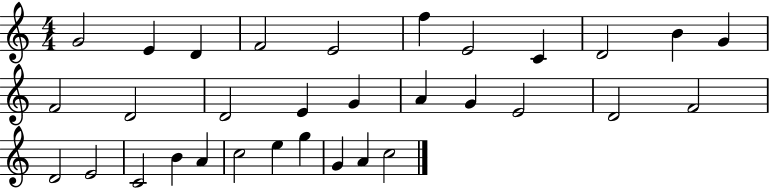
{
  \clef treble
  \numericTimeSignature
  \time 4/4
  \key c \major
  g'2 e'4 d'4 | f'2 e'2 | f''4 e'2 c'4 | d'2 b'4 g'4 | \break f'2 d'2 | d'2 e'4 g'4 | a'4 g'4 e'2 | d'2 f'2 | \break d'2 e'2 | c'2 b'4 a'4 | c''2 e''4 g''4 | g'4 a'4 c''2 | \break \bar "|."
}